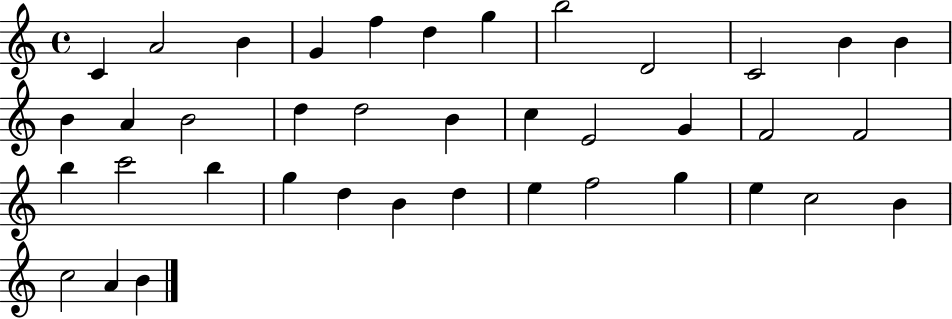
{
  \clef treble
  \time 4/4
  \defaultTimeSignature
  \key c \major
  c'4 a'2 b'4 | g'4 f''4 d''4 g''4 | b''2 d'2 | c'2 b'4 b'4 | \break b'4 a'4 b'2 | d''4 d''2 b'4 | c''4 e'2 g'4 | f'2 f'2 | \break b''4 c'''2 b''4 | g''4 d''4 b'4 d''4 | e''4 f''2 g''4 | e''4 c''2 b'4 | \break c''2 a'4 b'4 | \bar "|."
}